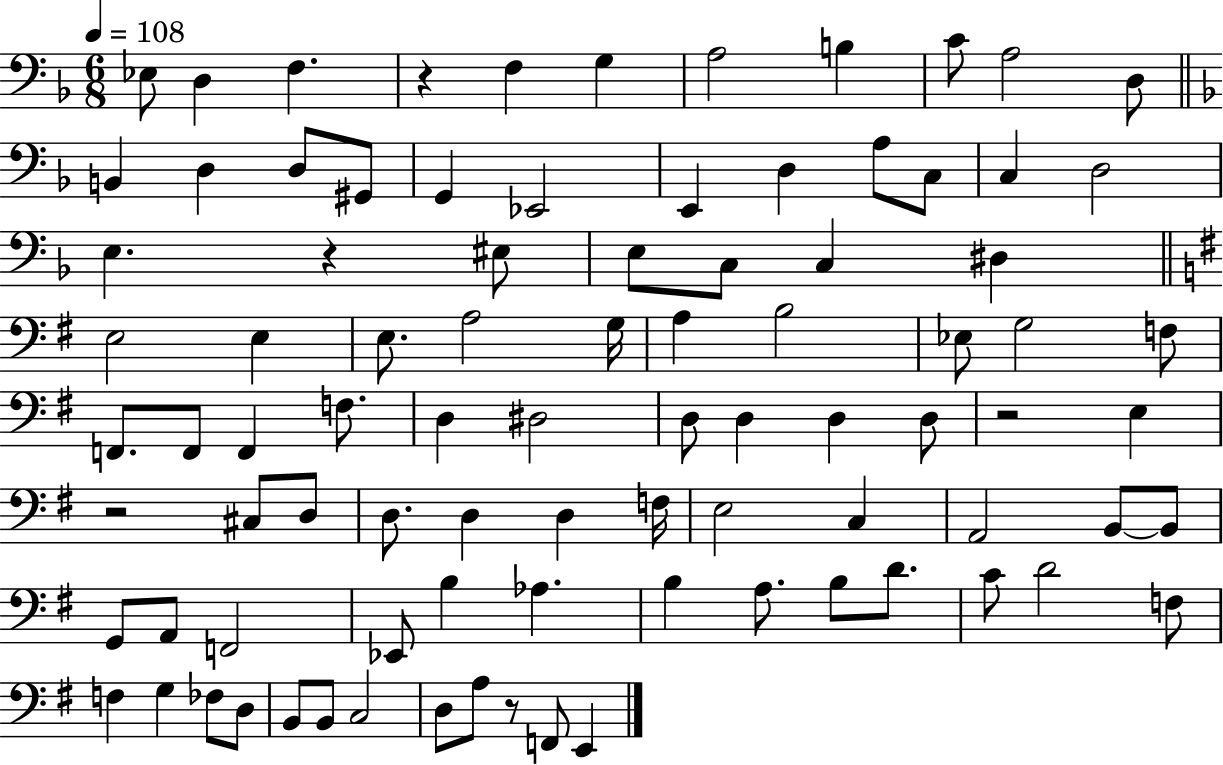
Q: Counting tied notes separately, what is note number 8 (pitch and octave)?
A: C4